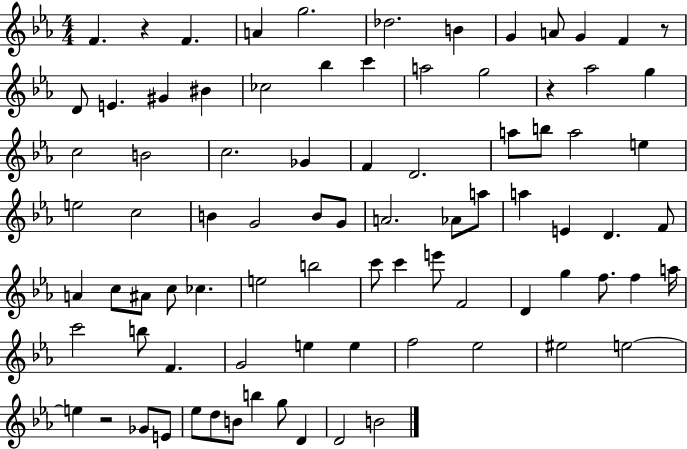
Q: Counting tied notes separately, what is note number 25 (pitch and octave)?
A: Gb4